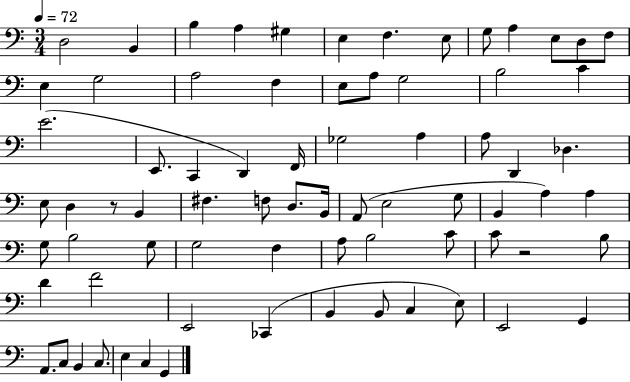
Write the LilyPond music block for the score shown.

{
  \clef bass
  \numericTimeSignature
  \time 3/4
  \key c \major
  \tempo 4 = 72
  d2 b,4 | b4 a4 gis4 | e4 f4. e8 | g8 a4 e8 d8 f8 | \break e4 g2 | a2 f4 | e8 a8 g2 | b2 c'4 | \break e'2.( | e,8. c,4 d,4) f,16 | ges2 a4 | a8 d,4 des4. | \break e8 d4 r8 b,4 | fis4. f8 d8. b,16 | a,8( e2 g8 | b,4 a4) a4 | \break g8 b2 g8 | g2 f4 | a8 b2 c'8 | c'8 r2 b8 | \break d'4 f'2 | e,2 ces,4( | b,4 b,8 c4 e8) | e,2 g,4 | \break a,8. c8 b,4 c8. | e4 c4 g,4 | \bar "|."
}